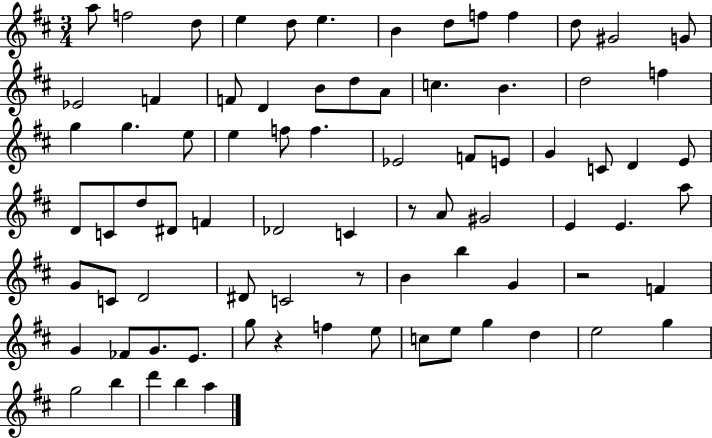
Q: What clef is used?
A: treble